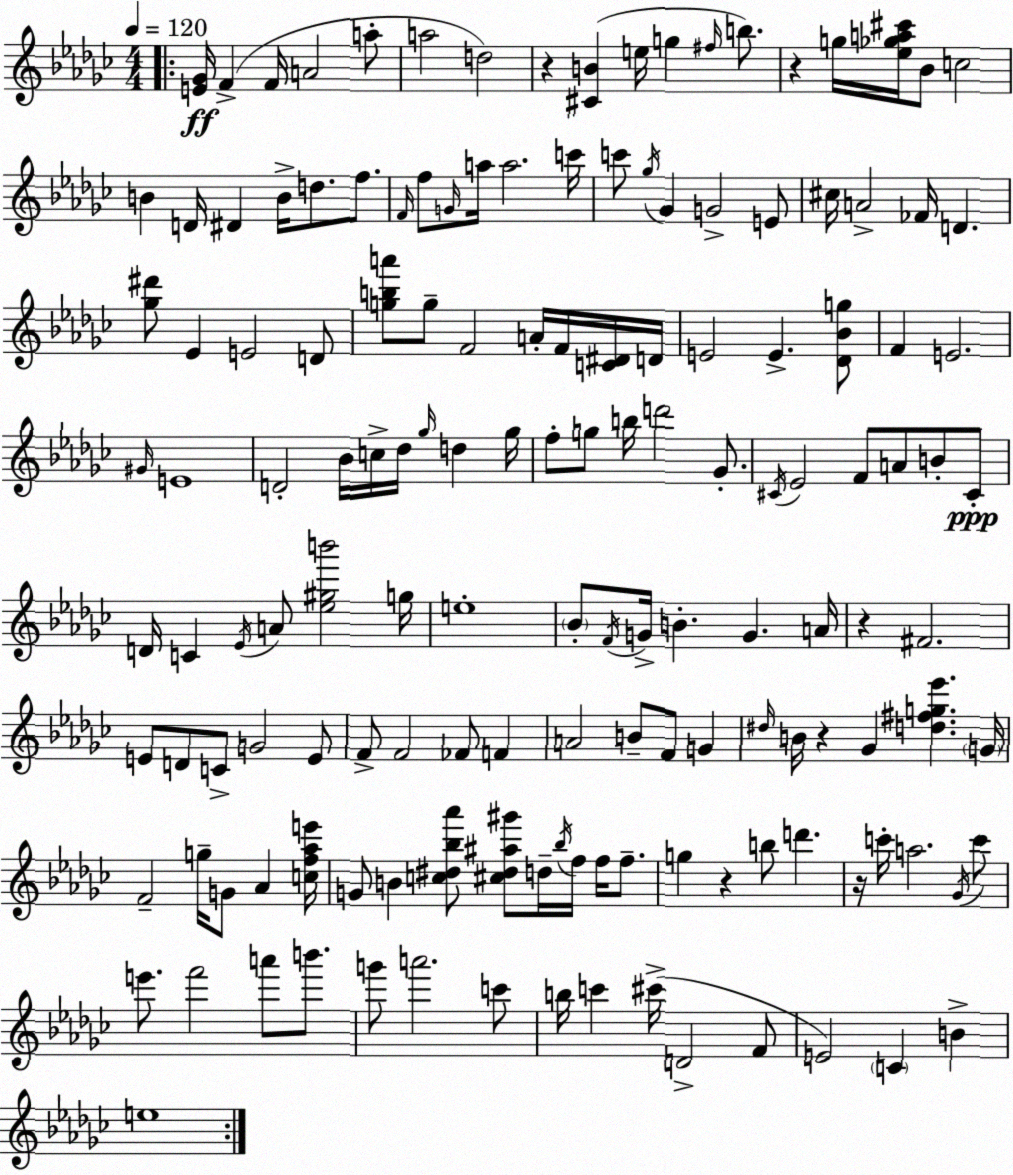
X:1
T:
M:4/4
L:1/8
Q:1/4=120
K:Ebm
|: !ff![=EG]/2 (!accent!F2 F/2 =A4 .=a | =a4 =d4) | z2 ([^C=B]2 =e/2 =g2 {^f/2} =b3/2) | z2 =g/2 [e_g=a^c']/2 B =c4 |
=B2 =D/2 ^D2 !accent!=B/2 =d3/2 f3/2 | {F/2} f {=G/2} =a/2 =a6 =c'/2 | =c' {/g/2} G2 !accent!=G4 =E | ^c/2 !accent!=A4 _F/2 =D3 |
[g^d'] E2 =E4 =D | [=g=b=a'] !tenuto!=g F4 .=A/2 F/2 [=C^D]/2 =D/2 | =E4 !accent!=E3 [DB=g] | F2 =E6 |
{^G/2} =E8 | .=D4 B/2 !accent!=c/2 _d/2 {g/2} =d2 g/2 | .f =g =b/2 =d'4 ._G3/2 | {/^C/2} E4 F =A .=B !ppp!.^C |
=D/2 =C2 {/E/2} =A [e^g=b']4 =g/2 | .=e8 | .B {/F/2} !accent!=G/2 .=B3 =G3 =A/2 | z2 ^F6 |
=E =D !accent!=C =G4 =E | !accent!F F4 _F =F2 | =A4 !tenuto!=B F =G2 | {^d/2} =B/2 z2 G2 [=d^f=ge']3 =G/2 |
!tenuto!F4 !tenuto!=g/2 =G A2 [=cfa=e']/2 | =G =B2 [=c^d_ba'] [^c^d^a^g'] !tenuto!=d/2 {/_b/2} f/2 f/2 !tenuto!f3/2 | =g2 z2 =b =d'3 | z/2 .=c'/2 =a6 {/G/2} =c' |
=e'3/2 f'4 =a' =b'3/2 | =g' =a'6 =c' | =b/2 =c'2 (!accent!^c'/2 !accent!=D4 F | =E4) =C2 !accent!=B2 |
=e8 :|